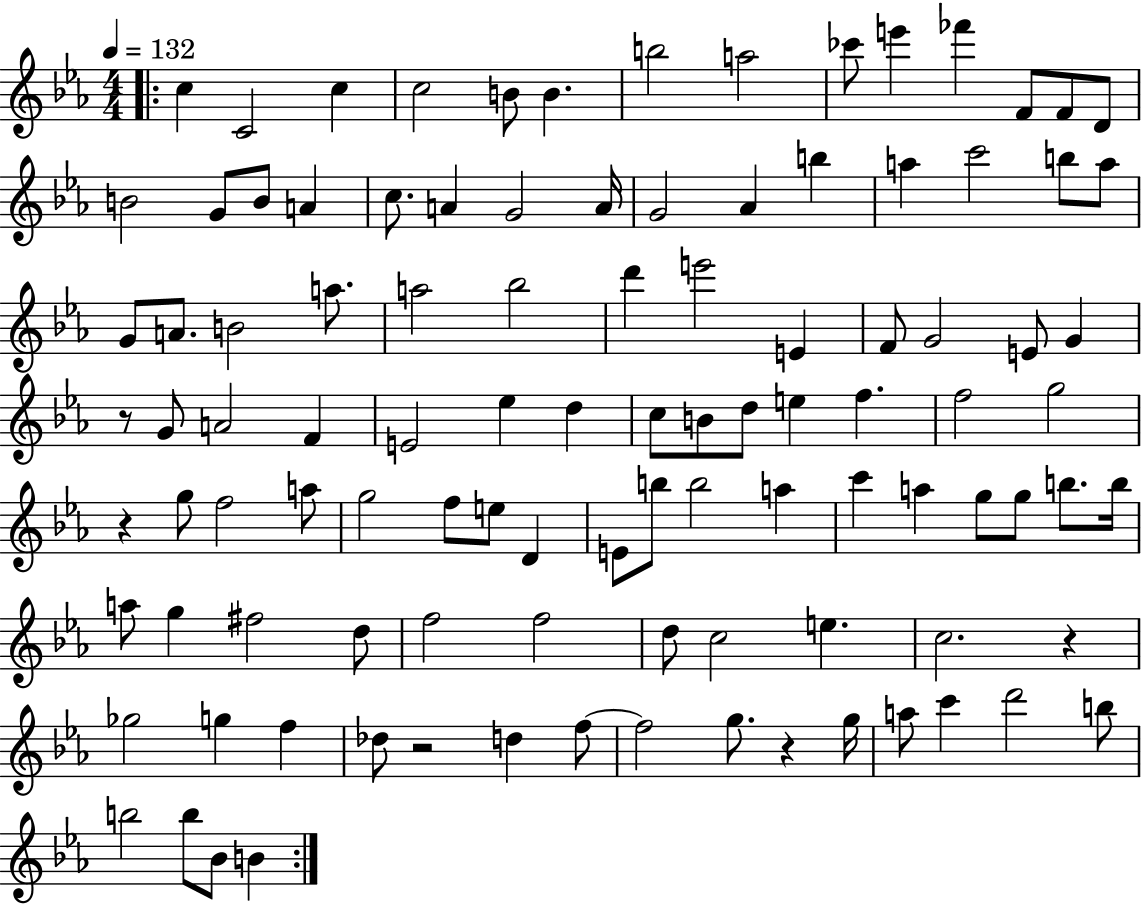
{
  \clef treble
  \numericTimeSignature
  \time 4/4
  \key ees \major
  \tempo 4 = 132
  \repeat volta 2 { \bar ".|:" c''4 c'2 c''4 | c''2 b'8 b'4. | b''2 a''2 | ces'''8 e'''4 fes'''4 f'8 f'8 d'8 | \break b'2 g'8 b'8 a'4 | c''8. a'4 g'2 a'16 | g'2 aes'4 b''4 | a''4 c'''2 b''8 a''8 | \break g'8 a'8. b'2 a''8. | a''2 bes''2 | d'''4 e'''2 e'4 | f'8 g'2 e'8 g'4 | \break r8 g'8 a'2 f'4 | e'2 ees''4 d''4 | c''8 b'8 d''8 e''4 f''4. | f''2 g''2 | \break r4 g''8 f''2 a''8 | g''2 f''8 e''8 d'4 | e'8 b''8 b''2 a''4 | c'''4 a''4 g''8 g''8 b''8. b''16 | \break a''8 g''4 fis''2 d''8 | f''2 f''2 | d''8 c''2 e''4. | c''2. r4 | \break ges''2 g''4 f''4 | des''8 r2 d''4 f''8~ | f''2 g''8. r4 g''16 | a''8 c'''4 d'''2 b''8 | \break b''2 b''8 bes'8 b'4 | }
}